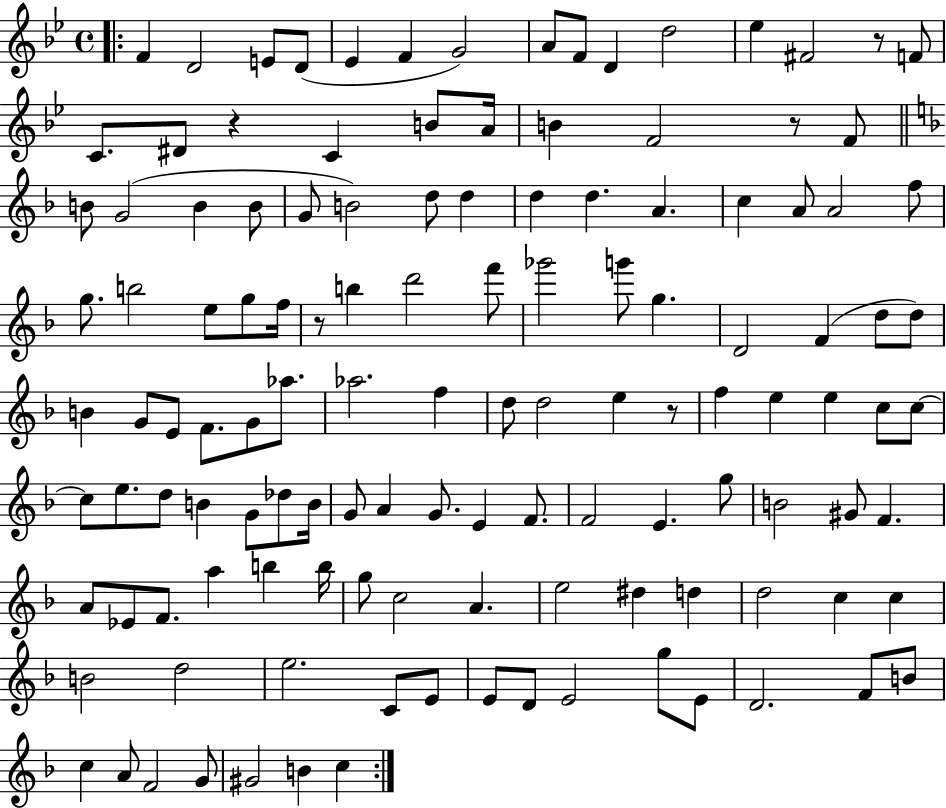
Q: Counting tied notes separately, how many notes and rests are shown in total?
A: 126